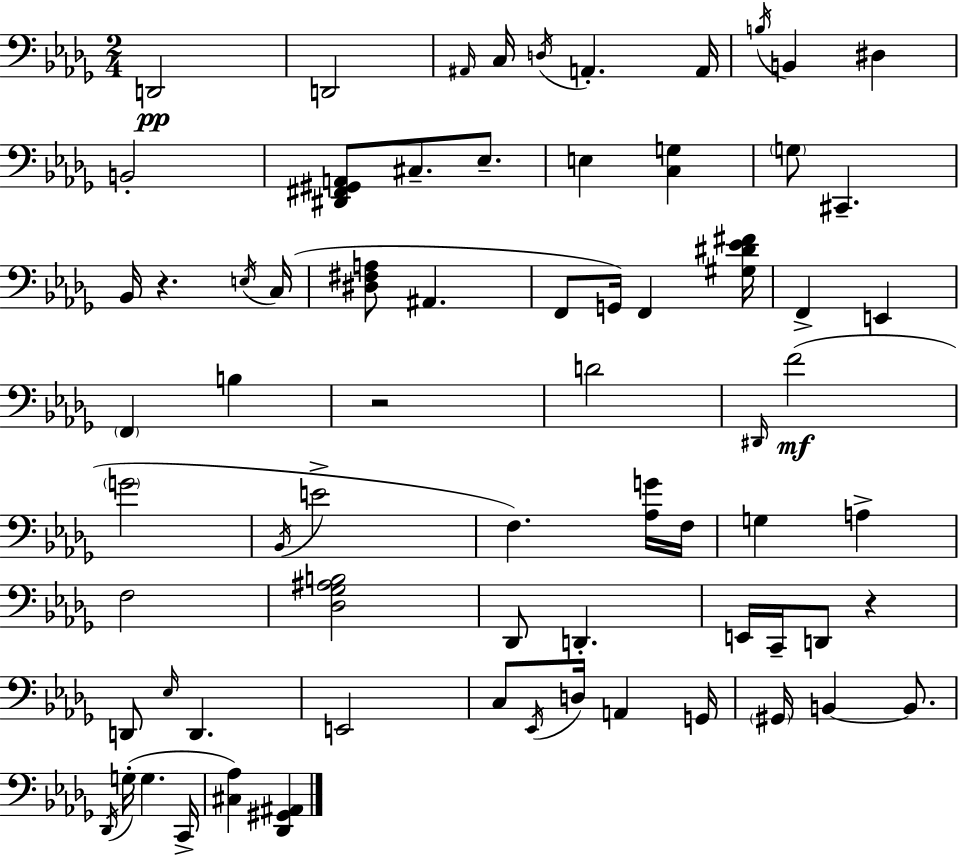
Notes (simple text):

D2/h D2/h {A#2/s} C3/s {D3/s} A2/q. A2/s {B3/s} B2/q D#3/q B2/h [D#2,F#2,G#2,A2]/e C#3/e. Eb3/e. E3/q [C3,G3]/q G3/e C#2/q. Bb2/s R/q. {E3/s} C3/s [D#3,F#3,A3]/e A#2/q. F2/e G2/s F2/q [G#3,D#4,Eb4,F#4]/s F2/q E2/q F2/q B3/q R/h D4/h {D#2/s} F4/h G4/h {Bb2/s} E4/h F3/q. [Ab3,G4]/s F3/s G3/q A3/q F3/h [Db3,Gb3,A#3,B3]/h Db2/e D2/q. E2/s C2/s D2/e R/q D2/e {Eb3/s} D2/q. E2/h C3/e {Eb2/s} D3/s A2/q G2/s G#2/s B2/q B2/e. {Db2/s} G3/s G3/q. C2/s [C#3,Ab3]/q [Db2,G#2,A#2]/q